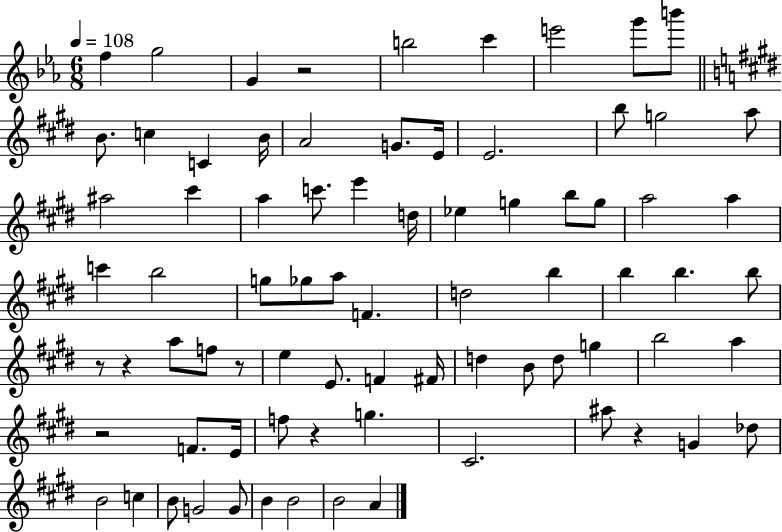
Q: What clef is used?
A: treble